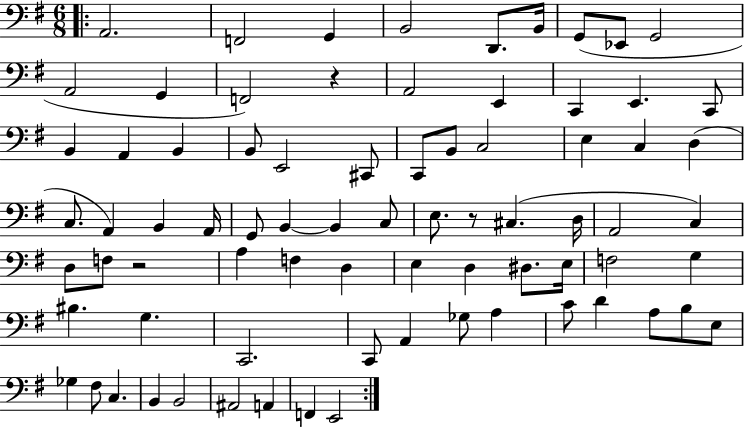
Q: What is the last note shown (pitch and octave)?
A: E2